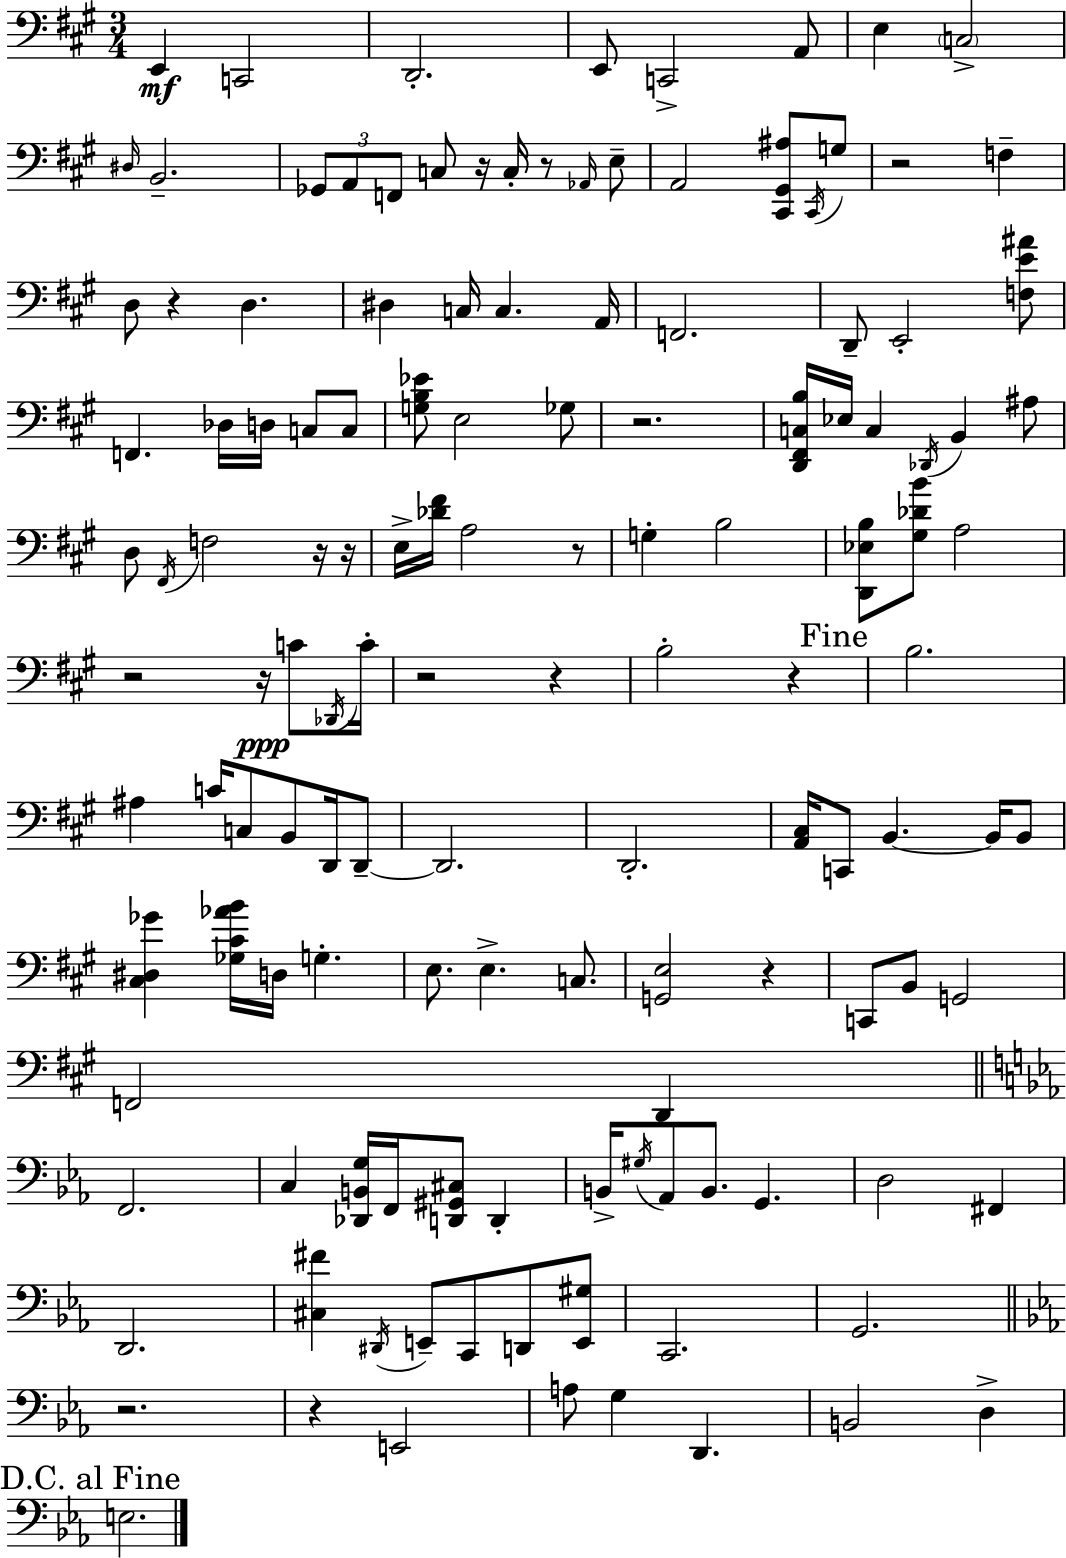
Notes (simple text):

E2/q C2/h D2/h. E2/e C2/h A2/e E3/q C3/h {D#3/s} B2/h. 3(Gb2/e A2/e F2/e) C3/e R/s C3/s R/e {Ab2/s} E3/e A2/h [C#2,G#2,A#3]/e {C#2/s} G3/e R/h F3/q D3/e R/q D3/q. D#3/q C3/s C3/q. A2/s F2/h. D2/e E2/h [F3,E4,A#4]/e F2/q. Db3/s D3/s C3/e C3/e [G3,B3,Eb4]/e E3/h Gb3/e R/h. [D2,F#2,C3,B3]/s Eb3/s C3/q {Db2/s} B2/q A#3/e D3/e {F#2/s} F3/h R/s R/s E3/s [Db4,F#4]/s A3/h R/e G3/q B3/h [D2,Eb3,B3]/e [G#3,Db4,B4]/e A3/h R/h R/s C4/e {Db2/s} C4/s R/h R/q B3/h R/q B3/h. A#3/q C4/s C3/e B2/e D2/s D2/e D2/h. D2/h. [A2,C#3]/s C2/e B2/q. B2/s B2/e [C#3,D#3,Gb4]/q [Gb3,C#4,Ab4,B4]/s D3/s G3/q. E3/e. E3/q. C3/e. [G2,E3]/h R/q C2/e B2/e G2/h F2/h D2/q F2/h. C3/q [Db2,B2,G3]/s F2/s [D2,G#2,C#3]/e D2/q B2/s {G#3/s} Ab2/e B2/e. G2/q. D3/h F#2/q D2/h. [C#3,F#4]/q {D#2/s} E2/e C2/e D2/e [E2,G#3]/e C2/h. G2/h. R/h. R/q E2/h A3/e G3/q D2/q. B2/h D3/q E3/h.